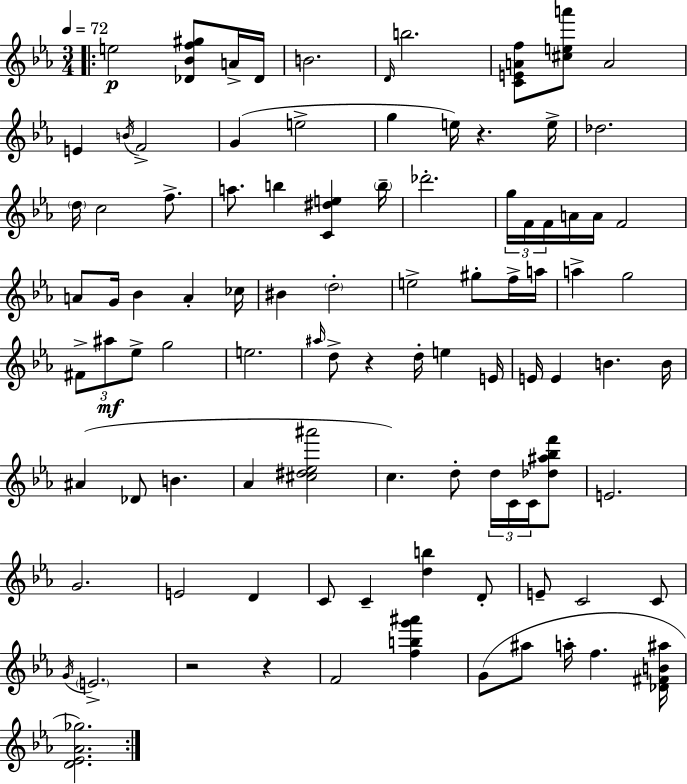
{
  \clef treble
  \numericTimeSignature
  \time 3/4
  \key c \minor
  \tempo 4 = 72
  \repeat volta 2 { \bar ".|:" e''2\p <des' bes' f'' gis''>8 a'16-> des'16 | b'2. | \grace { d'16 } b''2. | <c' e' a' f''>8 <cis'' e'' a'''>8 a'2 | \break e'4 \acciaccatura { b'16 } f'2-> | g'4( e''2-> | g''4 e''16) r4. e''16-> | des''2. | \break \parenthesize d''16 c''2 f''8.-> | a''8. b''4 <c' dis'' e''>4 \parenthesize b''16-- | des'''2.-. | \tuplet 3/2 { g''16 f'16 f'16 } a'16 a'16 f'2 | \break a'8 g'16 bes'4 a'4-. ces''16 | bis'4 \parenthesize d''2-. | e''2-> gis''8-. f''16-> a''16 | a''4-> g''2 | \break \tuplet 3/2 { fis'8-> ais''8\mf ees''8-> } g''2 | e''2. | \grace { ais''16 } d''8-> r4 d''16-. e''4 e'16 | e'16 e'4 b'4. b'16 | \break ais'4( des'8 b'4. | aes'4 <cis'' dis'' ees'' ais'''>2 | c''4.) d''8-. \tuplet 3/2 { d''16 c'16 c'16 } <des'' ais'' bes'' f'''>8 | e'2. | \break g'2. | e'2 d'4 | c'8 c'4-- <d'' b''>4 d'8-. | e'8-- c'2 c'8 | \break \acciaccatura { g'16 } \parenthesize e'2.-> | r2 r4 | f'2 <f'' b'' g''' ais'''>4 | g'8( ais''8 a''16-. f''4. <des' fis' b' ais''>16 | \break <d' ees' aes' ges''>2.) | }
}